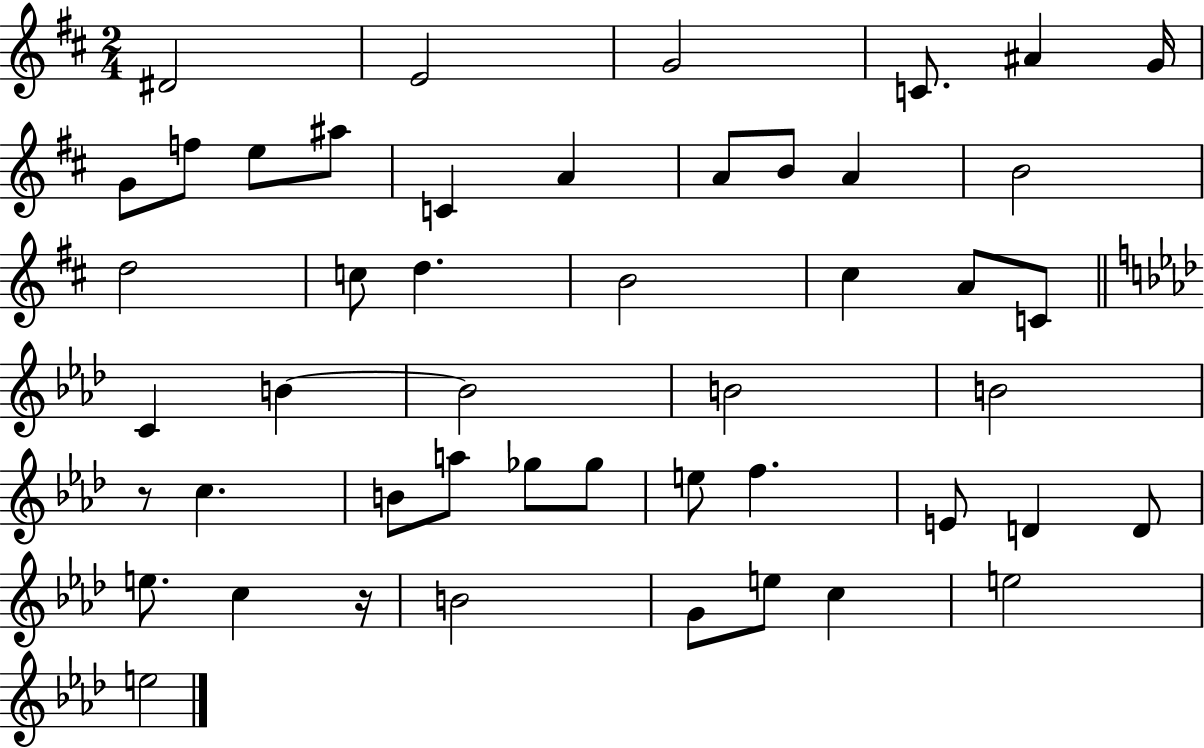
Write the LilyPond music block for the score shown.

{
  \clef treble
  \numericTimeSignature
  \time 2/4
  \key d \major
  dis'2 | e'2 | g'2 | c'8. ais'4 g'16 | \break g'8 f''8 e''8 ais''8 | c'4 a'4 | a'8 b'8 a'4 | b'2 | \break d''2 | c''8 d''4. | b'2 | cis''4 a'8 c'8 | \break \bar "||" \break \key aes \major c'4 b'4~ | b'2 | b'2 | b'2 | \break r8 c''4. | b'8 a''8 ges''8 ges''8 | e''8 f''4. | e'8 d'4 d'8 | \break e''8. c''4 r16 | b'2 | g'8 e''8 c''4 | e''2 | \break e''2 | \bar "|."
}